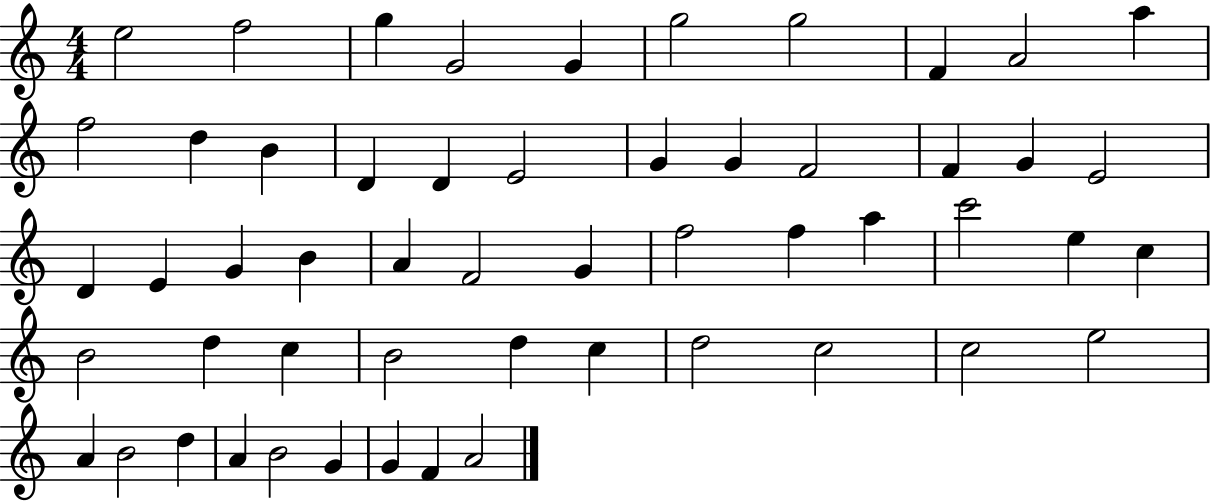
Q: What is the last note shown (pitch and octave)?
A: A4